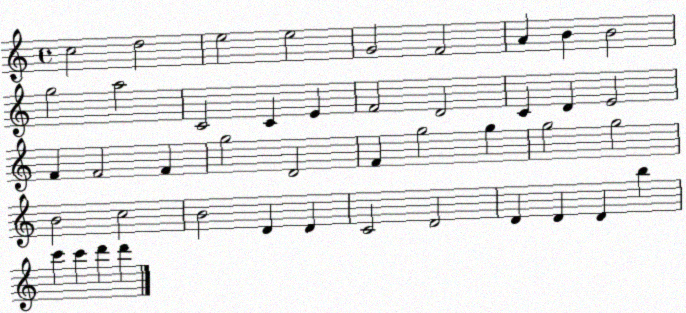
X:1
T:
M:C
L:1/8
K:C
c4 d4 | e4 e4 | G4 F4 | A2 B2 B4 |
g4 a4 | C4 C2 E2 | F4 D4 | C2 D2 E4 |
F2 F4 F2 | g4 D4 | F2 g4 g2 | g4 g4 |
B4 c4 | B4 D2 D2 | C4 D4 | D2 D2 D2 b2 |
c'2 c'2 d'2 d'2 |]